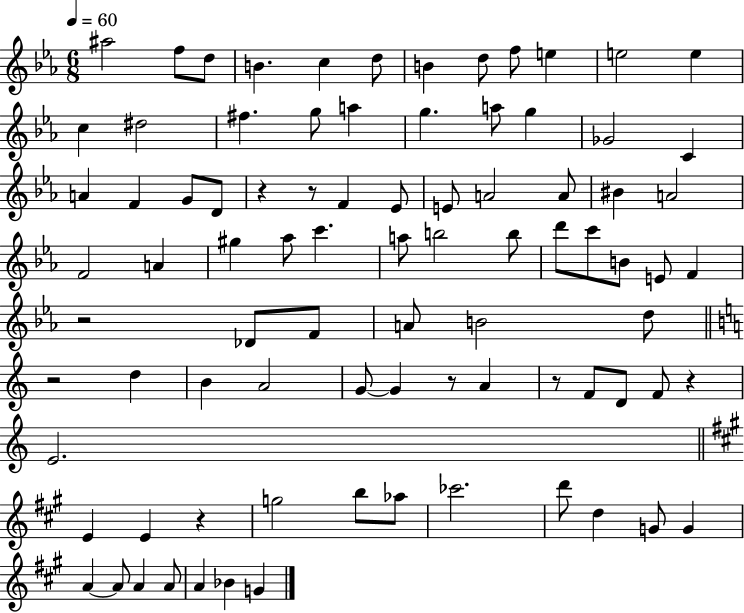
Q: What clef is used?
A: treble